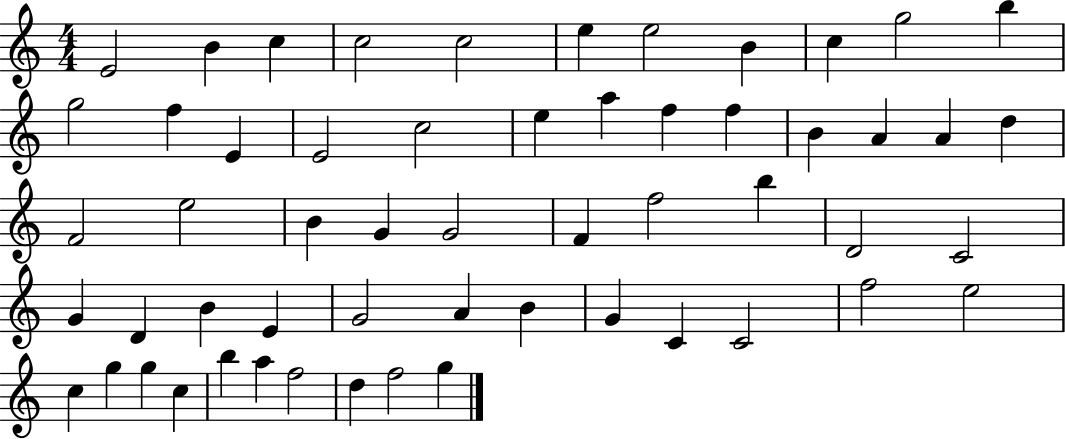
E4/h B4/q C5/q C5/h C5/h E5/q E5/h B4/q C5/q G5/h B5/q G5/h F5/q E4/q E4/h C5/h E5/q A5/q F5/q F5/q B4/q A4/q A4/q D5/q F4/h E5/h B4/q G4/q G4/h F4/q F5/h B5/q D4/h C4/h G4/q D4/q B4/q E4/q G4/h A4/q B4/q G4/q C4/q C4/h F5/h E5/h C5/q G5/q G5/q C5/q B5/q A5/q F5/h D5/q F5/h G5/q